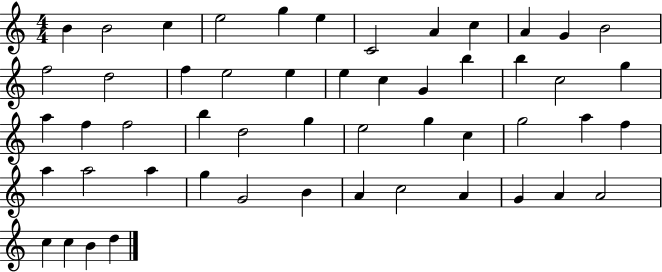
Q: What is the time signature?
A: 4/4